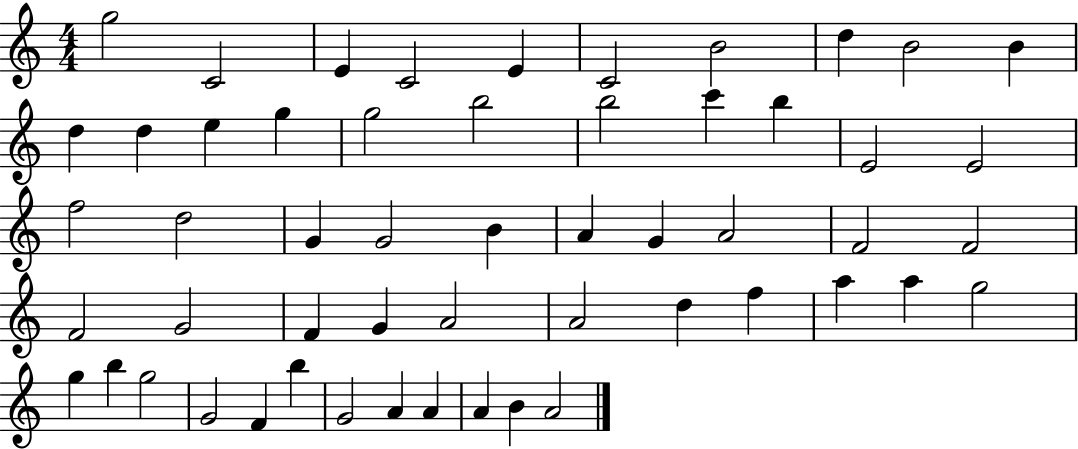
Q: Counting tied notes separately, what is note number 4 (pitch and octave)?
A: C4